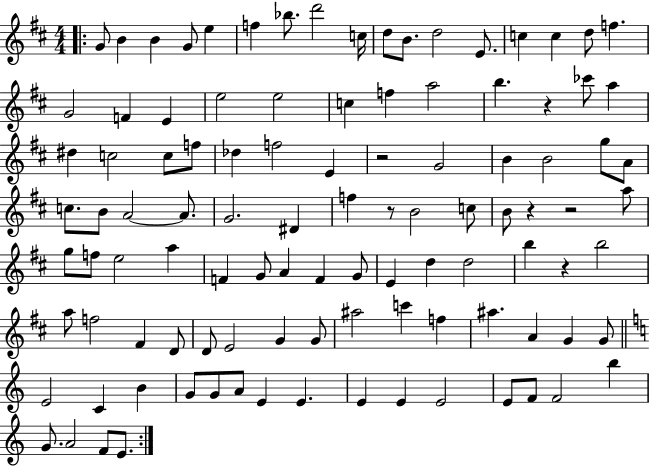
G4/e B4/q B4/q G4/e E5/q F5/q Bb5/e. D6/h C5/s D5/e B4/e. D5/h E4/e. C5/q C5/q D5/e F5/q. G4/h F4/q E4/q E5/h E5/h C5/q F5/q A5/h B5/q. R/q Cb6/e A5/q D#5/q C5/h C5/e F5/e Db5/q F5/h E4/q R/h G4/h B4/q B4/h G5/e A4/e C5/e. B4/e A4/h A4/e. G4/h. D#4/q F5/q R/e B4/h C5/e B4/e R/q R/h A5/e G5/e F5/e E5/h A5/q F4/q G4/e A4/q F4/q G4/e E4/q D5/q D5/h B5/q R/q B5/h A5/e F5/h F#4/q D4/e D4/e E4/h G4/q G4/e A#5/h C6/q F5/q A#5/q. A4/q G4/q G4/e E4/h C4/q B4/q G4/e G4/e A4/e E4/q E4/q. E4/q E4/q E4/h E4/e F4/e F4/h B5/q G4/e. A4/h F4/e E4/e.